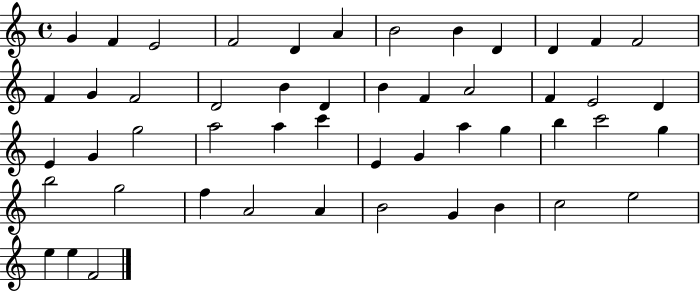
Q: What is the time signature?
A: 4/4